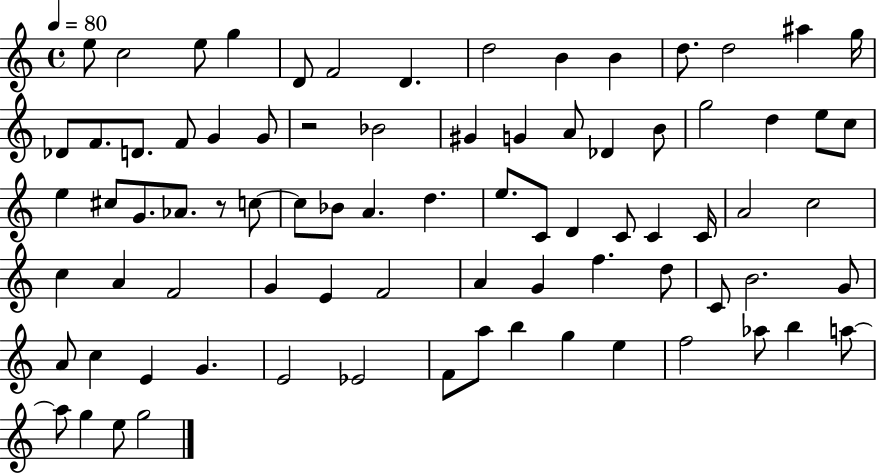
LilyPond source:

{
  \clef treble
  \time 4/4
  \defaultTimeSignature
  \key c \major
  \tempo 4 = 80
  e''8 c''2 e''8 g''4 | d'8 f'2 d'4. | d''2 b'4 b'4 | d''8. d''2 ais''4 g''16 | \break des'8 f'8. d'8. f'8 g'4 g'8 | r2 bes'2 | gis'4 g'4 a'8 des'4 b'8 | g''2 d''4 e''8 c''8 | \break e''4 cis''8 g'8. aes'8. r8 c''8~ | c''8 bes'8 a'4. d''4. | e''8. c'8 d'4 c'8 c'4 c'16 | a'2 c''2 | \break c''4 a'4 f'2 | g'4 e'4 f'2 | a'4 g'4 f''4. d''8 | c'8 b'2. g'8 | \break a'8 c''4 e'4 g'4. | e'2 ees'2 | f'8 a''8 b''4 g''4 e''4 | f''2 aes''8 b''4 a''8~ | \break a''8 g''4 e''8 g''2 | \bar "|."
}